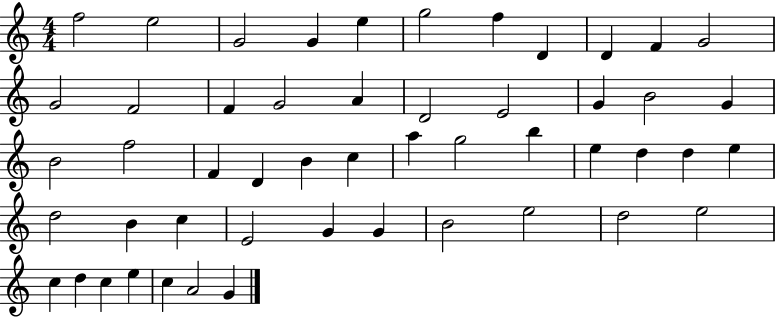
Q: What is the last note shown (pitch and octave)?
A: G4